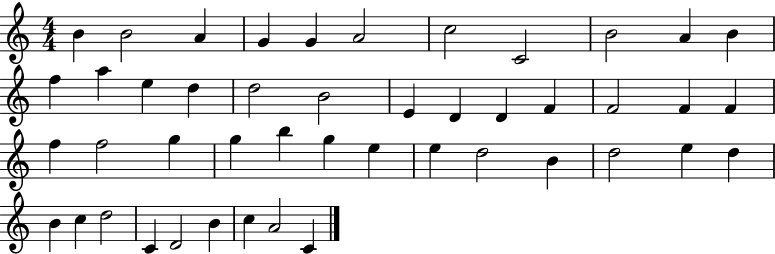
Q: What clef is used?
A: treble